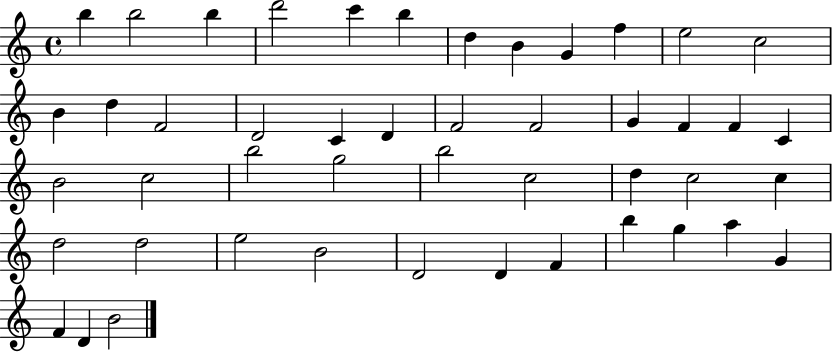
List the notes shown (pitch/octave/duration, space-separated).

B5/q B5/h B5/q D6/h C6/q B5/q D5/q B4/q G4/q F5/q E5/h C5/h B4/q D5/q F4/h D4/h C4/q D4/q F4/h F4/h G4/q F4/q F4/q C4/q B4/h C5/h B5/h G5/h B5/h C5/h D5/q C5/h C5/q D5/h D5/h E5/h B4/h D4/h D4/q F4/q B5/q G5/q A5/q G4/q F4/q D4/q B4/h